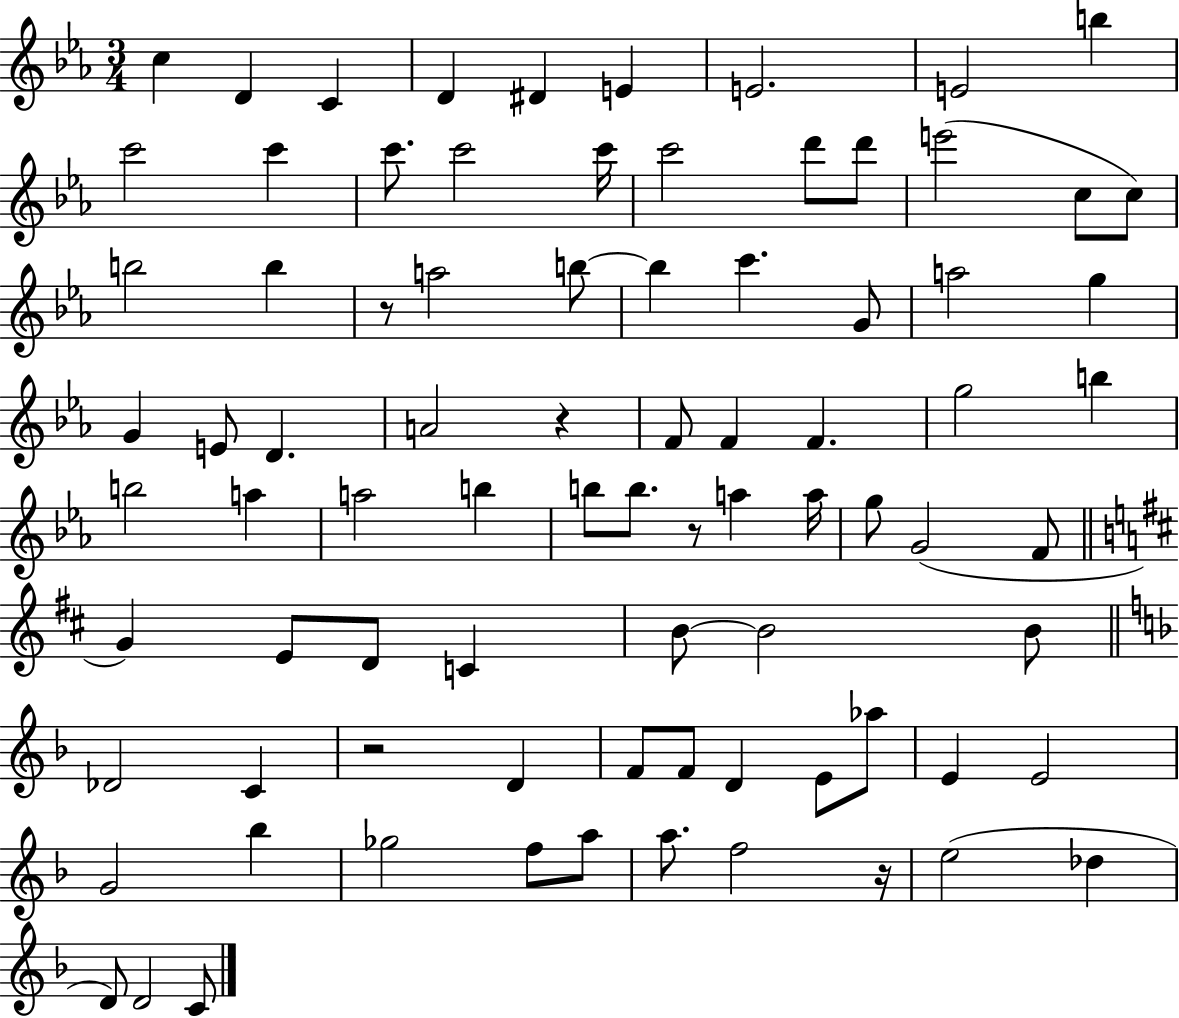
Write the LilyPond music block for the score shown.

{
  \clef treble
  \numericTimeSignature
  \time 3/4
  \key ees \major
  c''4 d'4 c'4 | d'4 dis'4 e'4 | e'2. | e'2 b''4 | \break c'''2 c'''4 | c'''8. c'''2 c'''16 | c'''2 d'''8 d'''8 | e'''2( c''8 c''8) | \break b''2 b''4 | r8 a''2 b''8~ | b''4 c'''4. g'8 | a''2 g''4 | \break g'4 e'8 d'4. | a'2 r4 | f'8 f'4 f'4. | g''2 b''4 | \break b''2 a''4 | a''2 b''4 | b''8 b''8. r8 a''4 a''16 | g''8 g'2( f'8 | \break \bar "||" \break \key b \minor g'4) e'8 d'8 c'4 | b'8~ b'2 b'8 | \bar "||" \break \key f \major des'2 c'4 | r2 d'4 | f'8 f'8 d'4 e'8 aes''8 | e'4 e'2 | \break g'2 bes''4 | ges''2 f''8 a''8 | a''8. f''2 r16 | e''2( des''4 | \break d'8) d'2 c'8 | \bar "|."
}